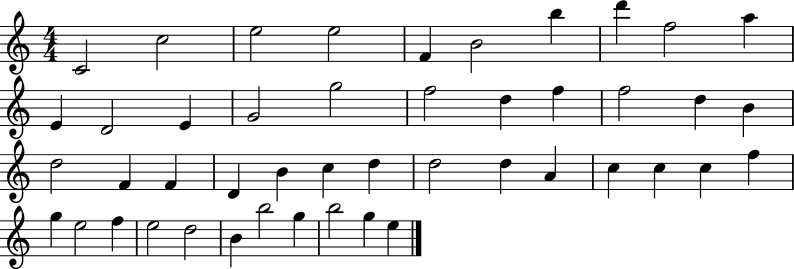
X:1
T:
M:4/4
L:1/8
K:C
C4 c4 | e4 e4 | F2 B4 b2 | d'2 f4 a2 |
E2 D4 E2 | G4 g4 | f4 d2 f2 | f4 d2 B2 |
d4 F2 F2 | D2 B2 c2 d2 | d4 d2 A2 | c2 c2 c2 f2 |
g2 e4 f2 | e4 d4 | B2 b4 g2 | b4 g2 e2 |]